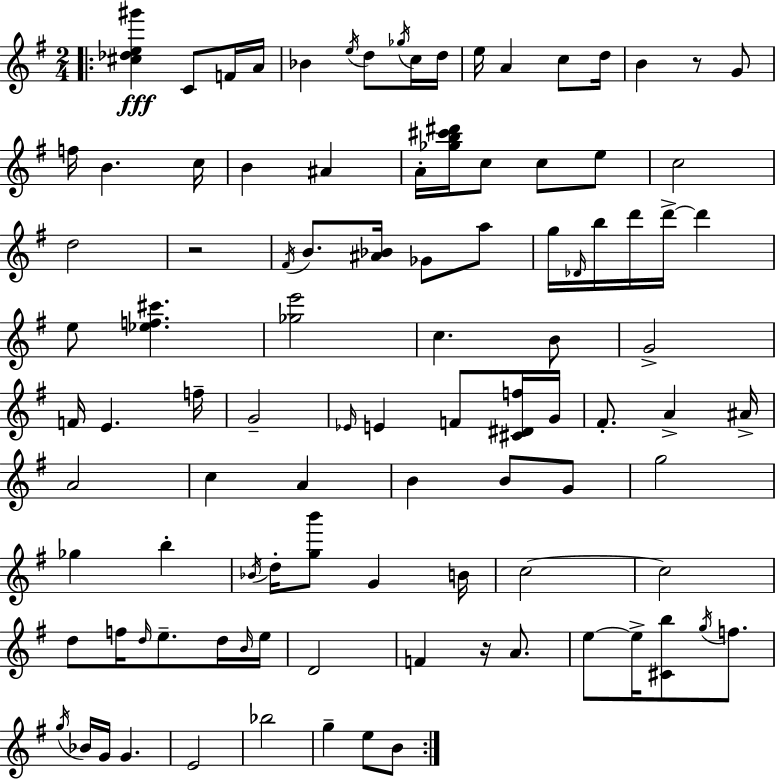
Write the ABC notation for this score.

X:1
T:
M:2/4
L:1/8
K:G
|: !fff![^c_de^g']2 =C =F/2 A/2 | _B2 {/e/2} d {/_g/2} c/2 d/2 | e/2 A2 c d/2 | B2 z G |
=f/2 B3 c/2 | B2 ^A2 | .A/2 [_gb^c'^d']/2 =c =c e | c4 |
d4 | z4 | {/F/2} B3/2 [^A_B]/2 _G =a | g/2 {_D/2} b/2 =d'/2 !accent!=d'/2- =d'2 |
e [_e=f^c']3 | [_ge']4 | c3 B | !accent!G4 |
=F/2 E3 !tenuto!=f/2 | !tenuto!G4 | {_E/2} =E2 =F [^C^D=f]/2 G/2 | .F3/2 !accent!A2 !accent!^A/2 |
A4 | c2 A2 | B2 B G | g4 |
_g2 .b2 | {/_B/2} .d/2 [g=b'] G2 =B/2 | c4- | c4 |
d =f/2 {d/2} !tenuto!e3/2 d/2 {B/2} e/2 | D4 | =F2 z/2 A3/2 | e- !accent!e/2 [^Cb] {/g/2} =f3/2 |
{/g/2} _B/2 G/2 G3 | E4 | _b4 | !tenuto!g2 e B :|